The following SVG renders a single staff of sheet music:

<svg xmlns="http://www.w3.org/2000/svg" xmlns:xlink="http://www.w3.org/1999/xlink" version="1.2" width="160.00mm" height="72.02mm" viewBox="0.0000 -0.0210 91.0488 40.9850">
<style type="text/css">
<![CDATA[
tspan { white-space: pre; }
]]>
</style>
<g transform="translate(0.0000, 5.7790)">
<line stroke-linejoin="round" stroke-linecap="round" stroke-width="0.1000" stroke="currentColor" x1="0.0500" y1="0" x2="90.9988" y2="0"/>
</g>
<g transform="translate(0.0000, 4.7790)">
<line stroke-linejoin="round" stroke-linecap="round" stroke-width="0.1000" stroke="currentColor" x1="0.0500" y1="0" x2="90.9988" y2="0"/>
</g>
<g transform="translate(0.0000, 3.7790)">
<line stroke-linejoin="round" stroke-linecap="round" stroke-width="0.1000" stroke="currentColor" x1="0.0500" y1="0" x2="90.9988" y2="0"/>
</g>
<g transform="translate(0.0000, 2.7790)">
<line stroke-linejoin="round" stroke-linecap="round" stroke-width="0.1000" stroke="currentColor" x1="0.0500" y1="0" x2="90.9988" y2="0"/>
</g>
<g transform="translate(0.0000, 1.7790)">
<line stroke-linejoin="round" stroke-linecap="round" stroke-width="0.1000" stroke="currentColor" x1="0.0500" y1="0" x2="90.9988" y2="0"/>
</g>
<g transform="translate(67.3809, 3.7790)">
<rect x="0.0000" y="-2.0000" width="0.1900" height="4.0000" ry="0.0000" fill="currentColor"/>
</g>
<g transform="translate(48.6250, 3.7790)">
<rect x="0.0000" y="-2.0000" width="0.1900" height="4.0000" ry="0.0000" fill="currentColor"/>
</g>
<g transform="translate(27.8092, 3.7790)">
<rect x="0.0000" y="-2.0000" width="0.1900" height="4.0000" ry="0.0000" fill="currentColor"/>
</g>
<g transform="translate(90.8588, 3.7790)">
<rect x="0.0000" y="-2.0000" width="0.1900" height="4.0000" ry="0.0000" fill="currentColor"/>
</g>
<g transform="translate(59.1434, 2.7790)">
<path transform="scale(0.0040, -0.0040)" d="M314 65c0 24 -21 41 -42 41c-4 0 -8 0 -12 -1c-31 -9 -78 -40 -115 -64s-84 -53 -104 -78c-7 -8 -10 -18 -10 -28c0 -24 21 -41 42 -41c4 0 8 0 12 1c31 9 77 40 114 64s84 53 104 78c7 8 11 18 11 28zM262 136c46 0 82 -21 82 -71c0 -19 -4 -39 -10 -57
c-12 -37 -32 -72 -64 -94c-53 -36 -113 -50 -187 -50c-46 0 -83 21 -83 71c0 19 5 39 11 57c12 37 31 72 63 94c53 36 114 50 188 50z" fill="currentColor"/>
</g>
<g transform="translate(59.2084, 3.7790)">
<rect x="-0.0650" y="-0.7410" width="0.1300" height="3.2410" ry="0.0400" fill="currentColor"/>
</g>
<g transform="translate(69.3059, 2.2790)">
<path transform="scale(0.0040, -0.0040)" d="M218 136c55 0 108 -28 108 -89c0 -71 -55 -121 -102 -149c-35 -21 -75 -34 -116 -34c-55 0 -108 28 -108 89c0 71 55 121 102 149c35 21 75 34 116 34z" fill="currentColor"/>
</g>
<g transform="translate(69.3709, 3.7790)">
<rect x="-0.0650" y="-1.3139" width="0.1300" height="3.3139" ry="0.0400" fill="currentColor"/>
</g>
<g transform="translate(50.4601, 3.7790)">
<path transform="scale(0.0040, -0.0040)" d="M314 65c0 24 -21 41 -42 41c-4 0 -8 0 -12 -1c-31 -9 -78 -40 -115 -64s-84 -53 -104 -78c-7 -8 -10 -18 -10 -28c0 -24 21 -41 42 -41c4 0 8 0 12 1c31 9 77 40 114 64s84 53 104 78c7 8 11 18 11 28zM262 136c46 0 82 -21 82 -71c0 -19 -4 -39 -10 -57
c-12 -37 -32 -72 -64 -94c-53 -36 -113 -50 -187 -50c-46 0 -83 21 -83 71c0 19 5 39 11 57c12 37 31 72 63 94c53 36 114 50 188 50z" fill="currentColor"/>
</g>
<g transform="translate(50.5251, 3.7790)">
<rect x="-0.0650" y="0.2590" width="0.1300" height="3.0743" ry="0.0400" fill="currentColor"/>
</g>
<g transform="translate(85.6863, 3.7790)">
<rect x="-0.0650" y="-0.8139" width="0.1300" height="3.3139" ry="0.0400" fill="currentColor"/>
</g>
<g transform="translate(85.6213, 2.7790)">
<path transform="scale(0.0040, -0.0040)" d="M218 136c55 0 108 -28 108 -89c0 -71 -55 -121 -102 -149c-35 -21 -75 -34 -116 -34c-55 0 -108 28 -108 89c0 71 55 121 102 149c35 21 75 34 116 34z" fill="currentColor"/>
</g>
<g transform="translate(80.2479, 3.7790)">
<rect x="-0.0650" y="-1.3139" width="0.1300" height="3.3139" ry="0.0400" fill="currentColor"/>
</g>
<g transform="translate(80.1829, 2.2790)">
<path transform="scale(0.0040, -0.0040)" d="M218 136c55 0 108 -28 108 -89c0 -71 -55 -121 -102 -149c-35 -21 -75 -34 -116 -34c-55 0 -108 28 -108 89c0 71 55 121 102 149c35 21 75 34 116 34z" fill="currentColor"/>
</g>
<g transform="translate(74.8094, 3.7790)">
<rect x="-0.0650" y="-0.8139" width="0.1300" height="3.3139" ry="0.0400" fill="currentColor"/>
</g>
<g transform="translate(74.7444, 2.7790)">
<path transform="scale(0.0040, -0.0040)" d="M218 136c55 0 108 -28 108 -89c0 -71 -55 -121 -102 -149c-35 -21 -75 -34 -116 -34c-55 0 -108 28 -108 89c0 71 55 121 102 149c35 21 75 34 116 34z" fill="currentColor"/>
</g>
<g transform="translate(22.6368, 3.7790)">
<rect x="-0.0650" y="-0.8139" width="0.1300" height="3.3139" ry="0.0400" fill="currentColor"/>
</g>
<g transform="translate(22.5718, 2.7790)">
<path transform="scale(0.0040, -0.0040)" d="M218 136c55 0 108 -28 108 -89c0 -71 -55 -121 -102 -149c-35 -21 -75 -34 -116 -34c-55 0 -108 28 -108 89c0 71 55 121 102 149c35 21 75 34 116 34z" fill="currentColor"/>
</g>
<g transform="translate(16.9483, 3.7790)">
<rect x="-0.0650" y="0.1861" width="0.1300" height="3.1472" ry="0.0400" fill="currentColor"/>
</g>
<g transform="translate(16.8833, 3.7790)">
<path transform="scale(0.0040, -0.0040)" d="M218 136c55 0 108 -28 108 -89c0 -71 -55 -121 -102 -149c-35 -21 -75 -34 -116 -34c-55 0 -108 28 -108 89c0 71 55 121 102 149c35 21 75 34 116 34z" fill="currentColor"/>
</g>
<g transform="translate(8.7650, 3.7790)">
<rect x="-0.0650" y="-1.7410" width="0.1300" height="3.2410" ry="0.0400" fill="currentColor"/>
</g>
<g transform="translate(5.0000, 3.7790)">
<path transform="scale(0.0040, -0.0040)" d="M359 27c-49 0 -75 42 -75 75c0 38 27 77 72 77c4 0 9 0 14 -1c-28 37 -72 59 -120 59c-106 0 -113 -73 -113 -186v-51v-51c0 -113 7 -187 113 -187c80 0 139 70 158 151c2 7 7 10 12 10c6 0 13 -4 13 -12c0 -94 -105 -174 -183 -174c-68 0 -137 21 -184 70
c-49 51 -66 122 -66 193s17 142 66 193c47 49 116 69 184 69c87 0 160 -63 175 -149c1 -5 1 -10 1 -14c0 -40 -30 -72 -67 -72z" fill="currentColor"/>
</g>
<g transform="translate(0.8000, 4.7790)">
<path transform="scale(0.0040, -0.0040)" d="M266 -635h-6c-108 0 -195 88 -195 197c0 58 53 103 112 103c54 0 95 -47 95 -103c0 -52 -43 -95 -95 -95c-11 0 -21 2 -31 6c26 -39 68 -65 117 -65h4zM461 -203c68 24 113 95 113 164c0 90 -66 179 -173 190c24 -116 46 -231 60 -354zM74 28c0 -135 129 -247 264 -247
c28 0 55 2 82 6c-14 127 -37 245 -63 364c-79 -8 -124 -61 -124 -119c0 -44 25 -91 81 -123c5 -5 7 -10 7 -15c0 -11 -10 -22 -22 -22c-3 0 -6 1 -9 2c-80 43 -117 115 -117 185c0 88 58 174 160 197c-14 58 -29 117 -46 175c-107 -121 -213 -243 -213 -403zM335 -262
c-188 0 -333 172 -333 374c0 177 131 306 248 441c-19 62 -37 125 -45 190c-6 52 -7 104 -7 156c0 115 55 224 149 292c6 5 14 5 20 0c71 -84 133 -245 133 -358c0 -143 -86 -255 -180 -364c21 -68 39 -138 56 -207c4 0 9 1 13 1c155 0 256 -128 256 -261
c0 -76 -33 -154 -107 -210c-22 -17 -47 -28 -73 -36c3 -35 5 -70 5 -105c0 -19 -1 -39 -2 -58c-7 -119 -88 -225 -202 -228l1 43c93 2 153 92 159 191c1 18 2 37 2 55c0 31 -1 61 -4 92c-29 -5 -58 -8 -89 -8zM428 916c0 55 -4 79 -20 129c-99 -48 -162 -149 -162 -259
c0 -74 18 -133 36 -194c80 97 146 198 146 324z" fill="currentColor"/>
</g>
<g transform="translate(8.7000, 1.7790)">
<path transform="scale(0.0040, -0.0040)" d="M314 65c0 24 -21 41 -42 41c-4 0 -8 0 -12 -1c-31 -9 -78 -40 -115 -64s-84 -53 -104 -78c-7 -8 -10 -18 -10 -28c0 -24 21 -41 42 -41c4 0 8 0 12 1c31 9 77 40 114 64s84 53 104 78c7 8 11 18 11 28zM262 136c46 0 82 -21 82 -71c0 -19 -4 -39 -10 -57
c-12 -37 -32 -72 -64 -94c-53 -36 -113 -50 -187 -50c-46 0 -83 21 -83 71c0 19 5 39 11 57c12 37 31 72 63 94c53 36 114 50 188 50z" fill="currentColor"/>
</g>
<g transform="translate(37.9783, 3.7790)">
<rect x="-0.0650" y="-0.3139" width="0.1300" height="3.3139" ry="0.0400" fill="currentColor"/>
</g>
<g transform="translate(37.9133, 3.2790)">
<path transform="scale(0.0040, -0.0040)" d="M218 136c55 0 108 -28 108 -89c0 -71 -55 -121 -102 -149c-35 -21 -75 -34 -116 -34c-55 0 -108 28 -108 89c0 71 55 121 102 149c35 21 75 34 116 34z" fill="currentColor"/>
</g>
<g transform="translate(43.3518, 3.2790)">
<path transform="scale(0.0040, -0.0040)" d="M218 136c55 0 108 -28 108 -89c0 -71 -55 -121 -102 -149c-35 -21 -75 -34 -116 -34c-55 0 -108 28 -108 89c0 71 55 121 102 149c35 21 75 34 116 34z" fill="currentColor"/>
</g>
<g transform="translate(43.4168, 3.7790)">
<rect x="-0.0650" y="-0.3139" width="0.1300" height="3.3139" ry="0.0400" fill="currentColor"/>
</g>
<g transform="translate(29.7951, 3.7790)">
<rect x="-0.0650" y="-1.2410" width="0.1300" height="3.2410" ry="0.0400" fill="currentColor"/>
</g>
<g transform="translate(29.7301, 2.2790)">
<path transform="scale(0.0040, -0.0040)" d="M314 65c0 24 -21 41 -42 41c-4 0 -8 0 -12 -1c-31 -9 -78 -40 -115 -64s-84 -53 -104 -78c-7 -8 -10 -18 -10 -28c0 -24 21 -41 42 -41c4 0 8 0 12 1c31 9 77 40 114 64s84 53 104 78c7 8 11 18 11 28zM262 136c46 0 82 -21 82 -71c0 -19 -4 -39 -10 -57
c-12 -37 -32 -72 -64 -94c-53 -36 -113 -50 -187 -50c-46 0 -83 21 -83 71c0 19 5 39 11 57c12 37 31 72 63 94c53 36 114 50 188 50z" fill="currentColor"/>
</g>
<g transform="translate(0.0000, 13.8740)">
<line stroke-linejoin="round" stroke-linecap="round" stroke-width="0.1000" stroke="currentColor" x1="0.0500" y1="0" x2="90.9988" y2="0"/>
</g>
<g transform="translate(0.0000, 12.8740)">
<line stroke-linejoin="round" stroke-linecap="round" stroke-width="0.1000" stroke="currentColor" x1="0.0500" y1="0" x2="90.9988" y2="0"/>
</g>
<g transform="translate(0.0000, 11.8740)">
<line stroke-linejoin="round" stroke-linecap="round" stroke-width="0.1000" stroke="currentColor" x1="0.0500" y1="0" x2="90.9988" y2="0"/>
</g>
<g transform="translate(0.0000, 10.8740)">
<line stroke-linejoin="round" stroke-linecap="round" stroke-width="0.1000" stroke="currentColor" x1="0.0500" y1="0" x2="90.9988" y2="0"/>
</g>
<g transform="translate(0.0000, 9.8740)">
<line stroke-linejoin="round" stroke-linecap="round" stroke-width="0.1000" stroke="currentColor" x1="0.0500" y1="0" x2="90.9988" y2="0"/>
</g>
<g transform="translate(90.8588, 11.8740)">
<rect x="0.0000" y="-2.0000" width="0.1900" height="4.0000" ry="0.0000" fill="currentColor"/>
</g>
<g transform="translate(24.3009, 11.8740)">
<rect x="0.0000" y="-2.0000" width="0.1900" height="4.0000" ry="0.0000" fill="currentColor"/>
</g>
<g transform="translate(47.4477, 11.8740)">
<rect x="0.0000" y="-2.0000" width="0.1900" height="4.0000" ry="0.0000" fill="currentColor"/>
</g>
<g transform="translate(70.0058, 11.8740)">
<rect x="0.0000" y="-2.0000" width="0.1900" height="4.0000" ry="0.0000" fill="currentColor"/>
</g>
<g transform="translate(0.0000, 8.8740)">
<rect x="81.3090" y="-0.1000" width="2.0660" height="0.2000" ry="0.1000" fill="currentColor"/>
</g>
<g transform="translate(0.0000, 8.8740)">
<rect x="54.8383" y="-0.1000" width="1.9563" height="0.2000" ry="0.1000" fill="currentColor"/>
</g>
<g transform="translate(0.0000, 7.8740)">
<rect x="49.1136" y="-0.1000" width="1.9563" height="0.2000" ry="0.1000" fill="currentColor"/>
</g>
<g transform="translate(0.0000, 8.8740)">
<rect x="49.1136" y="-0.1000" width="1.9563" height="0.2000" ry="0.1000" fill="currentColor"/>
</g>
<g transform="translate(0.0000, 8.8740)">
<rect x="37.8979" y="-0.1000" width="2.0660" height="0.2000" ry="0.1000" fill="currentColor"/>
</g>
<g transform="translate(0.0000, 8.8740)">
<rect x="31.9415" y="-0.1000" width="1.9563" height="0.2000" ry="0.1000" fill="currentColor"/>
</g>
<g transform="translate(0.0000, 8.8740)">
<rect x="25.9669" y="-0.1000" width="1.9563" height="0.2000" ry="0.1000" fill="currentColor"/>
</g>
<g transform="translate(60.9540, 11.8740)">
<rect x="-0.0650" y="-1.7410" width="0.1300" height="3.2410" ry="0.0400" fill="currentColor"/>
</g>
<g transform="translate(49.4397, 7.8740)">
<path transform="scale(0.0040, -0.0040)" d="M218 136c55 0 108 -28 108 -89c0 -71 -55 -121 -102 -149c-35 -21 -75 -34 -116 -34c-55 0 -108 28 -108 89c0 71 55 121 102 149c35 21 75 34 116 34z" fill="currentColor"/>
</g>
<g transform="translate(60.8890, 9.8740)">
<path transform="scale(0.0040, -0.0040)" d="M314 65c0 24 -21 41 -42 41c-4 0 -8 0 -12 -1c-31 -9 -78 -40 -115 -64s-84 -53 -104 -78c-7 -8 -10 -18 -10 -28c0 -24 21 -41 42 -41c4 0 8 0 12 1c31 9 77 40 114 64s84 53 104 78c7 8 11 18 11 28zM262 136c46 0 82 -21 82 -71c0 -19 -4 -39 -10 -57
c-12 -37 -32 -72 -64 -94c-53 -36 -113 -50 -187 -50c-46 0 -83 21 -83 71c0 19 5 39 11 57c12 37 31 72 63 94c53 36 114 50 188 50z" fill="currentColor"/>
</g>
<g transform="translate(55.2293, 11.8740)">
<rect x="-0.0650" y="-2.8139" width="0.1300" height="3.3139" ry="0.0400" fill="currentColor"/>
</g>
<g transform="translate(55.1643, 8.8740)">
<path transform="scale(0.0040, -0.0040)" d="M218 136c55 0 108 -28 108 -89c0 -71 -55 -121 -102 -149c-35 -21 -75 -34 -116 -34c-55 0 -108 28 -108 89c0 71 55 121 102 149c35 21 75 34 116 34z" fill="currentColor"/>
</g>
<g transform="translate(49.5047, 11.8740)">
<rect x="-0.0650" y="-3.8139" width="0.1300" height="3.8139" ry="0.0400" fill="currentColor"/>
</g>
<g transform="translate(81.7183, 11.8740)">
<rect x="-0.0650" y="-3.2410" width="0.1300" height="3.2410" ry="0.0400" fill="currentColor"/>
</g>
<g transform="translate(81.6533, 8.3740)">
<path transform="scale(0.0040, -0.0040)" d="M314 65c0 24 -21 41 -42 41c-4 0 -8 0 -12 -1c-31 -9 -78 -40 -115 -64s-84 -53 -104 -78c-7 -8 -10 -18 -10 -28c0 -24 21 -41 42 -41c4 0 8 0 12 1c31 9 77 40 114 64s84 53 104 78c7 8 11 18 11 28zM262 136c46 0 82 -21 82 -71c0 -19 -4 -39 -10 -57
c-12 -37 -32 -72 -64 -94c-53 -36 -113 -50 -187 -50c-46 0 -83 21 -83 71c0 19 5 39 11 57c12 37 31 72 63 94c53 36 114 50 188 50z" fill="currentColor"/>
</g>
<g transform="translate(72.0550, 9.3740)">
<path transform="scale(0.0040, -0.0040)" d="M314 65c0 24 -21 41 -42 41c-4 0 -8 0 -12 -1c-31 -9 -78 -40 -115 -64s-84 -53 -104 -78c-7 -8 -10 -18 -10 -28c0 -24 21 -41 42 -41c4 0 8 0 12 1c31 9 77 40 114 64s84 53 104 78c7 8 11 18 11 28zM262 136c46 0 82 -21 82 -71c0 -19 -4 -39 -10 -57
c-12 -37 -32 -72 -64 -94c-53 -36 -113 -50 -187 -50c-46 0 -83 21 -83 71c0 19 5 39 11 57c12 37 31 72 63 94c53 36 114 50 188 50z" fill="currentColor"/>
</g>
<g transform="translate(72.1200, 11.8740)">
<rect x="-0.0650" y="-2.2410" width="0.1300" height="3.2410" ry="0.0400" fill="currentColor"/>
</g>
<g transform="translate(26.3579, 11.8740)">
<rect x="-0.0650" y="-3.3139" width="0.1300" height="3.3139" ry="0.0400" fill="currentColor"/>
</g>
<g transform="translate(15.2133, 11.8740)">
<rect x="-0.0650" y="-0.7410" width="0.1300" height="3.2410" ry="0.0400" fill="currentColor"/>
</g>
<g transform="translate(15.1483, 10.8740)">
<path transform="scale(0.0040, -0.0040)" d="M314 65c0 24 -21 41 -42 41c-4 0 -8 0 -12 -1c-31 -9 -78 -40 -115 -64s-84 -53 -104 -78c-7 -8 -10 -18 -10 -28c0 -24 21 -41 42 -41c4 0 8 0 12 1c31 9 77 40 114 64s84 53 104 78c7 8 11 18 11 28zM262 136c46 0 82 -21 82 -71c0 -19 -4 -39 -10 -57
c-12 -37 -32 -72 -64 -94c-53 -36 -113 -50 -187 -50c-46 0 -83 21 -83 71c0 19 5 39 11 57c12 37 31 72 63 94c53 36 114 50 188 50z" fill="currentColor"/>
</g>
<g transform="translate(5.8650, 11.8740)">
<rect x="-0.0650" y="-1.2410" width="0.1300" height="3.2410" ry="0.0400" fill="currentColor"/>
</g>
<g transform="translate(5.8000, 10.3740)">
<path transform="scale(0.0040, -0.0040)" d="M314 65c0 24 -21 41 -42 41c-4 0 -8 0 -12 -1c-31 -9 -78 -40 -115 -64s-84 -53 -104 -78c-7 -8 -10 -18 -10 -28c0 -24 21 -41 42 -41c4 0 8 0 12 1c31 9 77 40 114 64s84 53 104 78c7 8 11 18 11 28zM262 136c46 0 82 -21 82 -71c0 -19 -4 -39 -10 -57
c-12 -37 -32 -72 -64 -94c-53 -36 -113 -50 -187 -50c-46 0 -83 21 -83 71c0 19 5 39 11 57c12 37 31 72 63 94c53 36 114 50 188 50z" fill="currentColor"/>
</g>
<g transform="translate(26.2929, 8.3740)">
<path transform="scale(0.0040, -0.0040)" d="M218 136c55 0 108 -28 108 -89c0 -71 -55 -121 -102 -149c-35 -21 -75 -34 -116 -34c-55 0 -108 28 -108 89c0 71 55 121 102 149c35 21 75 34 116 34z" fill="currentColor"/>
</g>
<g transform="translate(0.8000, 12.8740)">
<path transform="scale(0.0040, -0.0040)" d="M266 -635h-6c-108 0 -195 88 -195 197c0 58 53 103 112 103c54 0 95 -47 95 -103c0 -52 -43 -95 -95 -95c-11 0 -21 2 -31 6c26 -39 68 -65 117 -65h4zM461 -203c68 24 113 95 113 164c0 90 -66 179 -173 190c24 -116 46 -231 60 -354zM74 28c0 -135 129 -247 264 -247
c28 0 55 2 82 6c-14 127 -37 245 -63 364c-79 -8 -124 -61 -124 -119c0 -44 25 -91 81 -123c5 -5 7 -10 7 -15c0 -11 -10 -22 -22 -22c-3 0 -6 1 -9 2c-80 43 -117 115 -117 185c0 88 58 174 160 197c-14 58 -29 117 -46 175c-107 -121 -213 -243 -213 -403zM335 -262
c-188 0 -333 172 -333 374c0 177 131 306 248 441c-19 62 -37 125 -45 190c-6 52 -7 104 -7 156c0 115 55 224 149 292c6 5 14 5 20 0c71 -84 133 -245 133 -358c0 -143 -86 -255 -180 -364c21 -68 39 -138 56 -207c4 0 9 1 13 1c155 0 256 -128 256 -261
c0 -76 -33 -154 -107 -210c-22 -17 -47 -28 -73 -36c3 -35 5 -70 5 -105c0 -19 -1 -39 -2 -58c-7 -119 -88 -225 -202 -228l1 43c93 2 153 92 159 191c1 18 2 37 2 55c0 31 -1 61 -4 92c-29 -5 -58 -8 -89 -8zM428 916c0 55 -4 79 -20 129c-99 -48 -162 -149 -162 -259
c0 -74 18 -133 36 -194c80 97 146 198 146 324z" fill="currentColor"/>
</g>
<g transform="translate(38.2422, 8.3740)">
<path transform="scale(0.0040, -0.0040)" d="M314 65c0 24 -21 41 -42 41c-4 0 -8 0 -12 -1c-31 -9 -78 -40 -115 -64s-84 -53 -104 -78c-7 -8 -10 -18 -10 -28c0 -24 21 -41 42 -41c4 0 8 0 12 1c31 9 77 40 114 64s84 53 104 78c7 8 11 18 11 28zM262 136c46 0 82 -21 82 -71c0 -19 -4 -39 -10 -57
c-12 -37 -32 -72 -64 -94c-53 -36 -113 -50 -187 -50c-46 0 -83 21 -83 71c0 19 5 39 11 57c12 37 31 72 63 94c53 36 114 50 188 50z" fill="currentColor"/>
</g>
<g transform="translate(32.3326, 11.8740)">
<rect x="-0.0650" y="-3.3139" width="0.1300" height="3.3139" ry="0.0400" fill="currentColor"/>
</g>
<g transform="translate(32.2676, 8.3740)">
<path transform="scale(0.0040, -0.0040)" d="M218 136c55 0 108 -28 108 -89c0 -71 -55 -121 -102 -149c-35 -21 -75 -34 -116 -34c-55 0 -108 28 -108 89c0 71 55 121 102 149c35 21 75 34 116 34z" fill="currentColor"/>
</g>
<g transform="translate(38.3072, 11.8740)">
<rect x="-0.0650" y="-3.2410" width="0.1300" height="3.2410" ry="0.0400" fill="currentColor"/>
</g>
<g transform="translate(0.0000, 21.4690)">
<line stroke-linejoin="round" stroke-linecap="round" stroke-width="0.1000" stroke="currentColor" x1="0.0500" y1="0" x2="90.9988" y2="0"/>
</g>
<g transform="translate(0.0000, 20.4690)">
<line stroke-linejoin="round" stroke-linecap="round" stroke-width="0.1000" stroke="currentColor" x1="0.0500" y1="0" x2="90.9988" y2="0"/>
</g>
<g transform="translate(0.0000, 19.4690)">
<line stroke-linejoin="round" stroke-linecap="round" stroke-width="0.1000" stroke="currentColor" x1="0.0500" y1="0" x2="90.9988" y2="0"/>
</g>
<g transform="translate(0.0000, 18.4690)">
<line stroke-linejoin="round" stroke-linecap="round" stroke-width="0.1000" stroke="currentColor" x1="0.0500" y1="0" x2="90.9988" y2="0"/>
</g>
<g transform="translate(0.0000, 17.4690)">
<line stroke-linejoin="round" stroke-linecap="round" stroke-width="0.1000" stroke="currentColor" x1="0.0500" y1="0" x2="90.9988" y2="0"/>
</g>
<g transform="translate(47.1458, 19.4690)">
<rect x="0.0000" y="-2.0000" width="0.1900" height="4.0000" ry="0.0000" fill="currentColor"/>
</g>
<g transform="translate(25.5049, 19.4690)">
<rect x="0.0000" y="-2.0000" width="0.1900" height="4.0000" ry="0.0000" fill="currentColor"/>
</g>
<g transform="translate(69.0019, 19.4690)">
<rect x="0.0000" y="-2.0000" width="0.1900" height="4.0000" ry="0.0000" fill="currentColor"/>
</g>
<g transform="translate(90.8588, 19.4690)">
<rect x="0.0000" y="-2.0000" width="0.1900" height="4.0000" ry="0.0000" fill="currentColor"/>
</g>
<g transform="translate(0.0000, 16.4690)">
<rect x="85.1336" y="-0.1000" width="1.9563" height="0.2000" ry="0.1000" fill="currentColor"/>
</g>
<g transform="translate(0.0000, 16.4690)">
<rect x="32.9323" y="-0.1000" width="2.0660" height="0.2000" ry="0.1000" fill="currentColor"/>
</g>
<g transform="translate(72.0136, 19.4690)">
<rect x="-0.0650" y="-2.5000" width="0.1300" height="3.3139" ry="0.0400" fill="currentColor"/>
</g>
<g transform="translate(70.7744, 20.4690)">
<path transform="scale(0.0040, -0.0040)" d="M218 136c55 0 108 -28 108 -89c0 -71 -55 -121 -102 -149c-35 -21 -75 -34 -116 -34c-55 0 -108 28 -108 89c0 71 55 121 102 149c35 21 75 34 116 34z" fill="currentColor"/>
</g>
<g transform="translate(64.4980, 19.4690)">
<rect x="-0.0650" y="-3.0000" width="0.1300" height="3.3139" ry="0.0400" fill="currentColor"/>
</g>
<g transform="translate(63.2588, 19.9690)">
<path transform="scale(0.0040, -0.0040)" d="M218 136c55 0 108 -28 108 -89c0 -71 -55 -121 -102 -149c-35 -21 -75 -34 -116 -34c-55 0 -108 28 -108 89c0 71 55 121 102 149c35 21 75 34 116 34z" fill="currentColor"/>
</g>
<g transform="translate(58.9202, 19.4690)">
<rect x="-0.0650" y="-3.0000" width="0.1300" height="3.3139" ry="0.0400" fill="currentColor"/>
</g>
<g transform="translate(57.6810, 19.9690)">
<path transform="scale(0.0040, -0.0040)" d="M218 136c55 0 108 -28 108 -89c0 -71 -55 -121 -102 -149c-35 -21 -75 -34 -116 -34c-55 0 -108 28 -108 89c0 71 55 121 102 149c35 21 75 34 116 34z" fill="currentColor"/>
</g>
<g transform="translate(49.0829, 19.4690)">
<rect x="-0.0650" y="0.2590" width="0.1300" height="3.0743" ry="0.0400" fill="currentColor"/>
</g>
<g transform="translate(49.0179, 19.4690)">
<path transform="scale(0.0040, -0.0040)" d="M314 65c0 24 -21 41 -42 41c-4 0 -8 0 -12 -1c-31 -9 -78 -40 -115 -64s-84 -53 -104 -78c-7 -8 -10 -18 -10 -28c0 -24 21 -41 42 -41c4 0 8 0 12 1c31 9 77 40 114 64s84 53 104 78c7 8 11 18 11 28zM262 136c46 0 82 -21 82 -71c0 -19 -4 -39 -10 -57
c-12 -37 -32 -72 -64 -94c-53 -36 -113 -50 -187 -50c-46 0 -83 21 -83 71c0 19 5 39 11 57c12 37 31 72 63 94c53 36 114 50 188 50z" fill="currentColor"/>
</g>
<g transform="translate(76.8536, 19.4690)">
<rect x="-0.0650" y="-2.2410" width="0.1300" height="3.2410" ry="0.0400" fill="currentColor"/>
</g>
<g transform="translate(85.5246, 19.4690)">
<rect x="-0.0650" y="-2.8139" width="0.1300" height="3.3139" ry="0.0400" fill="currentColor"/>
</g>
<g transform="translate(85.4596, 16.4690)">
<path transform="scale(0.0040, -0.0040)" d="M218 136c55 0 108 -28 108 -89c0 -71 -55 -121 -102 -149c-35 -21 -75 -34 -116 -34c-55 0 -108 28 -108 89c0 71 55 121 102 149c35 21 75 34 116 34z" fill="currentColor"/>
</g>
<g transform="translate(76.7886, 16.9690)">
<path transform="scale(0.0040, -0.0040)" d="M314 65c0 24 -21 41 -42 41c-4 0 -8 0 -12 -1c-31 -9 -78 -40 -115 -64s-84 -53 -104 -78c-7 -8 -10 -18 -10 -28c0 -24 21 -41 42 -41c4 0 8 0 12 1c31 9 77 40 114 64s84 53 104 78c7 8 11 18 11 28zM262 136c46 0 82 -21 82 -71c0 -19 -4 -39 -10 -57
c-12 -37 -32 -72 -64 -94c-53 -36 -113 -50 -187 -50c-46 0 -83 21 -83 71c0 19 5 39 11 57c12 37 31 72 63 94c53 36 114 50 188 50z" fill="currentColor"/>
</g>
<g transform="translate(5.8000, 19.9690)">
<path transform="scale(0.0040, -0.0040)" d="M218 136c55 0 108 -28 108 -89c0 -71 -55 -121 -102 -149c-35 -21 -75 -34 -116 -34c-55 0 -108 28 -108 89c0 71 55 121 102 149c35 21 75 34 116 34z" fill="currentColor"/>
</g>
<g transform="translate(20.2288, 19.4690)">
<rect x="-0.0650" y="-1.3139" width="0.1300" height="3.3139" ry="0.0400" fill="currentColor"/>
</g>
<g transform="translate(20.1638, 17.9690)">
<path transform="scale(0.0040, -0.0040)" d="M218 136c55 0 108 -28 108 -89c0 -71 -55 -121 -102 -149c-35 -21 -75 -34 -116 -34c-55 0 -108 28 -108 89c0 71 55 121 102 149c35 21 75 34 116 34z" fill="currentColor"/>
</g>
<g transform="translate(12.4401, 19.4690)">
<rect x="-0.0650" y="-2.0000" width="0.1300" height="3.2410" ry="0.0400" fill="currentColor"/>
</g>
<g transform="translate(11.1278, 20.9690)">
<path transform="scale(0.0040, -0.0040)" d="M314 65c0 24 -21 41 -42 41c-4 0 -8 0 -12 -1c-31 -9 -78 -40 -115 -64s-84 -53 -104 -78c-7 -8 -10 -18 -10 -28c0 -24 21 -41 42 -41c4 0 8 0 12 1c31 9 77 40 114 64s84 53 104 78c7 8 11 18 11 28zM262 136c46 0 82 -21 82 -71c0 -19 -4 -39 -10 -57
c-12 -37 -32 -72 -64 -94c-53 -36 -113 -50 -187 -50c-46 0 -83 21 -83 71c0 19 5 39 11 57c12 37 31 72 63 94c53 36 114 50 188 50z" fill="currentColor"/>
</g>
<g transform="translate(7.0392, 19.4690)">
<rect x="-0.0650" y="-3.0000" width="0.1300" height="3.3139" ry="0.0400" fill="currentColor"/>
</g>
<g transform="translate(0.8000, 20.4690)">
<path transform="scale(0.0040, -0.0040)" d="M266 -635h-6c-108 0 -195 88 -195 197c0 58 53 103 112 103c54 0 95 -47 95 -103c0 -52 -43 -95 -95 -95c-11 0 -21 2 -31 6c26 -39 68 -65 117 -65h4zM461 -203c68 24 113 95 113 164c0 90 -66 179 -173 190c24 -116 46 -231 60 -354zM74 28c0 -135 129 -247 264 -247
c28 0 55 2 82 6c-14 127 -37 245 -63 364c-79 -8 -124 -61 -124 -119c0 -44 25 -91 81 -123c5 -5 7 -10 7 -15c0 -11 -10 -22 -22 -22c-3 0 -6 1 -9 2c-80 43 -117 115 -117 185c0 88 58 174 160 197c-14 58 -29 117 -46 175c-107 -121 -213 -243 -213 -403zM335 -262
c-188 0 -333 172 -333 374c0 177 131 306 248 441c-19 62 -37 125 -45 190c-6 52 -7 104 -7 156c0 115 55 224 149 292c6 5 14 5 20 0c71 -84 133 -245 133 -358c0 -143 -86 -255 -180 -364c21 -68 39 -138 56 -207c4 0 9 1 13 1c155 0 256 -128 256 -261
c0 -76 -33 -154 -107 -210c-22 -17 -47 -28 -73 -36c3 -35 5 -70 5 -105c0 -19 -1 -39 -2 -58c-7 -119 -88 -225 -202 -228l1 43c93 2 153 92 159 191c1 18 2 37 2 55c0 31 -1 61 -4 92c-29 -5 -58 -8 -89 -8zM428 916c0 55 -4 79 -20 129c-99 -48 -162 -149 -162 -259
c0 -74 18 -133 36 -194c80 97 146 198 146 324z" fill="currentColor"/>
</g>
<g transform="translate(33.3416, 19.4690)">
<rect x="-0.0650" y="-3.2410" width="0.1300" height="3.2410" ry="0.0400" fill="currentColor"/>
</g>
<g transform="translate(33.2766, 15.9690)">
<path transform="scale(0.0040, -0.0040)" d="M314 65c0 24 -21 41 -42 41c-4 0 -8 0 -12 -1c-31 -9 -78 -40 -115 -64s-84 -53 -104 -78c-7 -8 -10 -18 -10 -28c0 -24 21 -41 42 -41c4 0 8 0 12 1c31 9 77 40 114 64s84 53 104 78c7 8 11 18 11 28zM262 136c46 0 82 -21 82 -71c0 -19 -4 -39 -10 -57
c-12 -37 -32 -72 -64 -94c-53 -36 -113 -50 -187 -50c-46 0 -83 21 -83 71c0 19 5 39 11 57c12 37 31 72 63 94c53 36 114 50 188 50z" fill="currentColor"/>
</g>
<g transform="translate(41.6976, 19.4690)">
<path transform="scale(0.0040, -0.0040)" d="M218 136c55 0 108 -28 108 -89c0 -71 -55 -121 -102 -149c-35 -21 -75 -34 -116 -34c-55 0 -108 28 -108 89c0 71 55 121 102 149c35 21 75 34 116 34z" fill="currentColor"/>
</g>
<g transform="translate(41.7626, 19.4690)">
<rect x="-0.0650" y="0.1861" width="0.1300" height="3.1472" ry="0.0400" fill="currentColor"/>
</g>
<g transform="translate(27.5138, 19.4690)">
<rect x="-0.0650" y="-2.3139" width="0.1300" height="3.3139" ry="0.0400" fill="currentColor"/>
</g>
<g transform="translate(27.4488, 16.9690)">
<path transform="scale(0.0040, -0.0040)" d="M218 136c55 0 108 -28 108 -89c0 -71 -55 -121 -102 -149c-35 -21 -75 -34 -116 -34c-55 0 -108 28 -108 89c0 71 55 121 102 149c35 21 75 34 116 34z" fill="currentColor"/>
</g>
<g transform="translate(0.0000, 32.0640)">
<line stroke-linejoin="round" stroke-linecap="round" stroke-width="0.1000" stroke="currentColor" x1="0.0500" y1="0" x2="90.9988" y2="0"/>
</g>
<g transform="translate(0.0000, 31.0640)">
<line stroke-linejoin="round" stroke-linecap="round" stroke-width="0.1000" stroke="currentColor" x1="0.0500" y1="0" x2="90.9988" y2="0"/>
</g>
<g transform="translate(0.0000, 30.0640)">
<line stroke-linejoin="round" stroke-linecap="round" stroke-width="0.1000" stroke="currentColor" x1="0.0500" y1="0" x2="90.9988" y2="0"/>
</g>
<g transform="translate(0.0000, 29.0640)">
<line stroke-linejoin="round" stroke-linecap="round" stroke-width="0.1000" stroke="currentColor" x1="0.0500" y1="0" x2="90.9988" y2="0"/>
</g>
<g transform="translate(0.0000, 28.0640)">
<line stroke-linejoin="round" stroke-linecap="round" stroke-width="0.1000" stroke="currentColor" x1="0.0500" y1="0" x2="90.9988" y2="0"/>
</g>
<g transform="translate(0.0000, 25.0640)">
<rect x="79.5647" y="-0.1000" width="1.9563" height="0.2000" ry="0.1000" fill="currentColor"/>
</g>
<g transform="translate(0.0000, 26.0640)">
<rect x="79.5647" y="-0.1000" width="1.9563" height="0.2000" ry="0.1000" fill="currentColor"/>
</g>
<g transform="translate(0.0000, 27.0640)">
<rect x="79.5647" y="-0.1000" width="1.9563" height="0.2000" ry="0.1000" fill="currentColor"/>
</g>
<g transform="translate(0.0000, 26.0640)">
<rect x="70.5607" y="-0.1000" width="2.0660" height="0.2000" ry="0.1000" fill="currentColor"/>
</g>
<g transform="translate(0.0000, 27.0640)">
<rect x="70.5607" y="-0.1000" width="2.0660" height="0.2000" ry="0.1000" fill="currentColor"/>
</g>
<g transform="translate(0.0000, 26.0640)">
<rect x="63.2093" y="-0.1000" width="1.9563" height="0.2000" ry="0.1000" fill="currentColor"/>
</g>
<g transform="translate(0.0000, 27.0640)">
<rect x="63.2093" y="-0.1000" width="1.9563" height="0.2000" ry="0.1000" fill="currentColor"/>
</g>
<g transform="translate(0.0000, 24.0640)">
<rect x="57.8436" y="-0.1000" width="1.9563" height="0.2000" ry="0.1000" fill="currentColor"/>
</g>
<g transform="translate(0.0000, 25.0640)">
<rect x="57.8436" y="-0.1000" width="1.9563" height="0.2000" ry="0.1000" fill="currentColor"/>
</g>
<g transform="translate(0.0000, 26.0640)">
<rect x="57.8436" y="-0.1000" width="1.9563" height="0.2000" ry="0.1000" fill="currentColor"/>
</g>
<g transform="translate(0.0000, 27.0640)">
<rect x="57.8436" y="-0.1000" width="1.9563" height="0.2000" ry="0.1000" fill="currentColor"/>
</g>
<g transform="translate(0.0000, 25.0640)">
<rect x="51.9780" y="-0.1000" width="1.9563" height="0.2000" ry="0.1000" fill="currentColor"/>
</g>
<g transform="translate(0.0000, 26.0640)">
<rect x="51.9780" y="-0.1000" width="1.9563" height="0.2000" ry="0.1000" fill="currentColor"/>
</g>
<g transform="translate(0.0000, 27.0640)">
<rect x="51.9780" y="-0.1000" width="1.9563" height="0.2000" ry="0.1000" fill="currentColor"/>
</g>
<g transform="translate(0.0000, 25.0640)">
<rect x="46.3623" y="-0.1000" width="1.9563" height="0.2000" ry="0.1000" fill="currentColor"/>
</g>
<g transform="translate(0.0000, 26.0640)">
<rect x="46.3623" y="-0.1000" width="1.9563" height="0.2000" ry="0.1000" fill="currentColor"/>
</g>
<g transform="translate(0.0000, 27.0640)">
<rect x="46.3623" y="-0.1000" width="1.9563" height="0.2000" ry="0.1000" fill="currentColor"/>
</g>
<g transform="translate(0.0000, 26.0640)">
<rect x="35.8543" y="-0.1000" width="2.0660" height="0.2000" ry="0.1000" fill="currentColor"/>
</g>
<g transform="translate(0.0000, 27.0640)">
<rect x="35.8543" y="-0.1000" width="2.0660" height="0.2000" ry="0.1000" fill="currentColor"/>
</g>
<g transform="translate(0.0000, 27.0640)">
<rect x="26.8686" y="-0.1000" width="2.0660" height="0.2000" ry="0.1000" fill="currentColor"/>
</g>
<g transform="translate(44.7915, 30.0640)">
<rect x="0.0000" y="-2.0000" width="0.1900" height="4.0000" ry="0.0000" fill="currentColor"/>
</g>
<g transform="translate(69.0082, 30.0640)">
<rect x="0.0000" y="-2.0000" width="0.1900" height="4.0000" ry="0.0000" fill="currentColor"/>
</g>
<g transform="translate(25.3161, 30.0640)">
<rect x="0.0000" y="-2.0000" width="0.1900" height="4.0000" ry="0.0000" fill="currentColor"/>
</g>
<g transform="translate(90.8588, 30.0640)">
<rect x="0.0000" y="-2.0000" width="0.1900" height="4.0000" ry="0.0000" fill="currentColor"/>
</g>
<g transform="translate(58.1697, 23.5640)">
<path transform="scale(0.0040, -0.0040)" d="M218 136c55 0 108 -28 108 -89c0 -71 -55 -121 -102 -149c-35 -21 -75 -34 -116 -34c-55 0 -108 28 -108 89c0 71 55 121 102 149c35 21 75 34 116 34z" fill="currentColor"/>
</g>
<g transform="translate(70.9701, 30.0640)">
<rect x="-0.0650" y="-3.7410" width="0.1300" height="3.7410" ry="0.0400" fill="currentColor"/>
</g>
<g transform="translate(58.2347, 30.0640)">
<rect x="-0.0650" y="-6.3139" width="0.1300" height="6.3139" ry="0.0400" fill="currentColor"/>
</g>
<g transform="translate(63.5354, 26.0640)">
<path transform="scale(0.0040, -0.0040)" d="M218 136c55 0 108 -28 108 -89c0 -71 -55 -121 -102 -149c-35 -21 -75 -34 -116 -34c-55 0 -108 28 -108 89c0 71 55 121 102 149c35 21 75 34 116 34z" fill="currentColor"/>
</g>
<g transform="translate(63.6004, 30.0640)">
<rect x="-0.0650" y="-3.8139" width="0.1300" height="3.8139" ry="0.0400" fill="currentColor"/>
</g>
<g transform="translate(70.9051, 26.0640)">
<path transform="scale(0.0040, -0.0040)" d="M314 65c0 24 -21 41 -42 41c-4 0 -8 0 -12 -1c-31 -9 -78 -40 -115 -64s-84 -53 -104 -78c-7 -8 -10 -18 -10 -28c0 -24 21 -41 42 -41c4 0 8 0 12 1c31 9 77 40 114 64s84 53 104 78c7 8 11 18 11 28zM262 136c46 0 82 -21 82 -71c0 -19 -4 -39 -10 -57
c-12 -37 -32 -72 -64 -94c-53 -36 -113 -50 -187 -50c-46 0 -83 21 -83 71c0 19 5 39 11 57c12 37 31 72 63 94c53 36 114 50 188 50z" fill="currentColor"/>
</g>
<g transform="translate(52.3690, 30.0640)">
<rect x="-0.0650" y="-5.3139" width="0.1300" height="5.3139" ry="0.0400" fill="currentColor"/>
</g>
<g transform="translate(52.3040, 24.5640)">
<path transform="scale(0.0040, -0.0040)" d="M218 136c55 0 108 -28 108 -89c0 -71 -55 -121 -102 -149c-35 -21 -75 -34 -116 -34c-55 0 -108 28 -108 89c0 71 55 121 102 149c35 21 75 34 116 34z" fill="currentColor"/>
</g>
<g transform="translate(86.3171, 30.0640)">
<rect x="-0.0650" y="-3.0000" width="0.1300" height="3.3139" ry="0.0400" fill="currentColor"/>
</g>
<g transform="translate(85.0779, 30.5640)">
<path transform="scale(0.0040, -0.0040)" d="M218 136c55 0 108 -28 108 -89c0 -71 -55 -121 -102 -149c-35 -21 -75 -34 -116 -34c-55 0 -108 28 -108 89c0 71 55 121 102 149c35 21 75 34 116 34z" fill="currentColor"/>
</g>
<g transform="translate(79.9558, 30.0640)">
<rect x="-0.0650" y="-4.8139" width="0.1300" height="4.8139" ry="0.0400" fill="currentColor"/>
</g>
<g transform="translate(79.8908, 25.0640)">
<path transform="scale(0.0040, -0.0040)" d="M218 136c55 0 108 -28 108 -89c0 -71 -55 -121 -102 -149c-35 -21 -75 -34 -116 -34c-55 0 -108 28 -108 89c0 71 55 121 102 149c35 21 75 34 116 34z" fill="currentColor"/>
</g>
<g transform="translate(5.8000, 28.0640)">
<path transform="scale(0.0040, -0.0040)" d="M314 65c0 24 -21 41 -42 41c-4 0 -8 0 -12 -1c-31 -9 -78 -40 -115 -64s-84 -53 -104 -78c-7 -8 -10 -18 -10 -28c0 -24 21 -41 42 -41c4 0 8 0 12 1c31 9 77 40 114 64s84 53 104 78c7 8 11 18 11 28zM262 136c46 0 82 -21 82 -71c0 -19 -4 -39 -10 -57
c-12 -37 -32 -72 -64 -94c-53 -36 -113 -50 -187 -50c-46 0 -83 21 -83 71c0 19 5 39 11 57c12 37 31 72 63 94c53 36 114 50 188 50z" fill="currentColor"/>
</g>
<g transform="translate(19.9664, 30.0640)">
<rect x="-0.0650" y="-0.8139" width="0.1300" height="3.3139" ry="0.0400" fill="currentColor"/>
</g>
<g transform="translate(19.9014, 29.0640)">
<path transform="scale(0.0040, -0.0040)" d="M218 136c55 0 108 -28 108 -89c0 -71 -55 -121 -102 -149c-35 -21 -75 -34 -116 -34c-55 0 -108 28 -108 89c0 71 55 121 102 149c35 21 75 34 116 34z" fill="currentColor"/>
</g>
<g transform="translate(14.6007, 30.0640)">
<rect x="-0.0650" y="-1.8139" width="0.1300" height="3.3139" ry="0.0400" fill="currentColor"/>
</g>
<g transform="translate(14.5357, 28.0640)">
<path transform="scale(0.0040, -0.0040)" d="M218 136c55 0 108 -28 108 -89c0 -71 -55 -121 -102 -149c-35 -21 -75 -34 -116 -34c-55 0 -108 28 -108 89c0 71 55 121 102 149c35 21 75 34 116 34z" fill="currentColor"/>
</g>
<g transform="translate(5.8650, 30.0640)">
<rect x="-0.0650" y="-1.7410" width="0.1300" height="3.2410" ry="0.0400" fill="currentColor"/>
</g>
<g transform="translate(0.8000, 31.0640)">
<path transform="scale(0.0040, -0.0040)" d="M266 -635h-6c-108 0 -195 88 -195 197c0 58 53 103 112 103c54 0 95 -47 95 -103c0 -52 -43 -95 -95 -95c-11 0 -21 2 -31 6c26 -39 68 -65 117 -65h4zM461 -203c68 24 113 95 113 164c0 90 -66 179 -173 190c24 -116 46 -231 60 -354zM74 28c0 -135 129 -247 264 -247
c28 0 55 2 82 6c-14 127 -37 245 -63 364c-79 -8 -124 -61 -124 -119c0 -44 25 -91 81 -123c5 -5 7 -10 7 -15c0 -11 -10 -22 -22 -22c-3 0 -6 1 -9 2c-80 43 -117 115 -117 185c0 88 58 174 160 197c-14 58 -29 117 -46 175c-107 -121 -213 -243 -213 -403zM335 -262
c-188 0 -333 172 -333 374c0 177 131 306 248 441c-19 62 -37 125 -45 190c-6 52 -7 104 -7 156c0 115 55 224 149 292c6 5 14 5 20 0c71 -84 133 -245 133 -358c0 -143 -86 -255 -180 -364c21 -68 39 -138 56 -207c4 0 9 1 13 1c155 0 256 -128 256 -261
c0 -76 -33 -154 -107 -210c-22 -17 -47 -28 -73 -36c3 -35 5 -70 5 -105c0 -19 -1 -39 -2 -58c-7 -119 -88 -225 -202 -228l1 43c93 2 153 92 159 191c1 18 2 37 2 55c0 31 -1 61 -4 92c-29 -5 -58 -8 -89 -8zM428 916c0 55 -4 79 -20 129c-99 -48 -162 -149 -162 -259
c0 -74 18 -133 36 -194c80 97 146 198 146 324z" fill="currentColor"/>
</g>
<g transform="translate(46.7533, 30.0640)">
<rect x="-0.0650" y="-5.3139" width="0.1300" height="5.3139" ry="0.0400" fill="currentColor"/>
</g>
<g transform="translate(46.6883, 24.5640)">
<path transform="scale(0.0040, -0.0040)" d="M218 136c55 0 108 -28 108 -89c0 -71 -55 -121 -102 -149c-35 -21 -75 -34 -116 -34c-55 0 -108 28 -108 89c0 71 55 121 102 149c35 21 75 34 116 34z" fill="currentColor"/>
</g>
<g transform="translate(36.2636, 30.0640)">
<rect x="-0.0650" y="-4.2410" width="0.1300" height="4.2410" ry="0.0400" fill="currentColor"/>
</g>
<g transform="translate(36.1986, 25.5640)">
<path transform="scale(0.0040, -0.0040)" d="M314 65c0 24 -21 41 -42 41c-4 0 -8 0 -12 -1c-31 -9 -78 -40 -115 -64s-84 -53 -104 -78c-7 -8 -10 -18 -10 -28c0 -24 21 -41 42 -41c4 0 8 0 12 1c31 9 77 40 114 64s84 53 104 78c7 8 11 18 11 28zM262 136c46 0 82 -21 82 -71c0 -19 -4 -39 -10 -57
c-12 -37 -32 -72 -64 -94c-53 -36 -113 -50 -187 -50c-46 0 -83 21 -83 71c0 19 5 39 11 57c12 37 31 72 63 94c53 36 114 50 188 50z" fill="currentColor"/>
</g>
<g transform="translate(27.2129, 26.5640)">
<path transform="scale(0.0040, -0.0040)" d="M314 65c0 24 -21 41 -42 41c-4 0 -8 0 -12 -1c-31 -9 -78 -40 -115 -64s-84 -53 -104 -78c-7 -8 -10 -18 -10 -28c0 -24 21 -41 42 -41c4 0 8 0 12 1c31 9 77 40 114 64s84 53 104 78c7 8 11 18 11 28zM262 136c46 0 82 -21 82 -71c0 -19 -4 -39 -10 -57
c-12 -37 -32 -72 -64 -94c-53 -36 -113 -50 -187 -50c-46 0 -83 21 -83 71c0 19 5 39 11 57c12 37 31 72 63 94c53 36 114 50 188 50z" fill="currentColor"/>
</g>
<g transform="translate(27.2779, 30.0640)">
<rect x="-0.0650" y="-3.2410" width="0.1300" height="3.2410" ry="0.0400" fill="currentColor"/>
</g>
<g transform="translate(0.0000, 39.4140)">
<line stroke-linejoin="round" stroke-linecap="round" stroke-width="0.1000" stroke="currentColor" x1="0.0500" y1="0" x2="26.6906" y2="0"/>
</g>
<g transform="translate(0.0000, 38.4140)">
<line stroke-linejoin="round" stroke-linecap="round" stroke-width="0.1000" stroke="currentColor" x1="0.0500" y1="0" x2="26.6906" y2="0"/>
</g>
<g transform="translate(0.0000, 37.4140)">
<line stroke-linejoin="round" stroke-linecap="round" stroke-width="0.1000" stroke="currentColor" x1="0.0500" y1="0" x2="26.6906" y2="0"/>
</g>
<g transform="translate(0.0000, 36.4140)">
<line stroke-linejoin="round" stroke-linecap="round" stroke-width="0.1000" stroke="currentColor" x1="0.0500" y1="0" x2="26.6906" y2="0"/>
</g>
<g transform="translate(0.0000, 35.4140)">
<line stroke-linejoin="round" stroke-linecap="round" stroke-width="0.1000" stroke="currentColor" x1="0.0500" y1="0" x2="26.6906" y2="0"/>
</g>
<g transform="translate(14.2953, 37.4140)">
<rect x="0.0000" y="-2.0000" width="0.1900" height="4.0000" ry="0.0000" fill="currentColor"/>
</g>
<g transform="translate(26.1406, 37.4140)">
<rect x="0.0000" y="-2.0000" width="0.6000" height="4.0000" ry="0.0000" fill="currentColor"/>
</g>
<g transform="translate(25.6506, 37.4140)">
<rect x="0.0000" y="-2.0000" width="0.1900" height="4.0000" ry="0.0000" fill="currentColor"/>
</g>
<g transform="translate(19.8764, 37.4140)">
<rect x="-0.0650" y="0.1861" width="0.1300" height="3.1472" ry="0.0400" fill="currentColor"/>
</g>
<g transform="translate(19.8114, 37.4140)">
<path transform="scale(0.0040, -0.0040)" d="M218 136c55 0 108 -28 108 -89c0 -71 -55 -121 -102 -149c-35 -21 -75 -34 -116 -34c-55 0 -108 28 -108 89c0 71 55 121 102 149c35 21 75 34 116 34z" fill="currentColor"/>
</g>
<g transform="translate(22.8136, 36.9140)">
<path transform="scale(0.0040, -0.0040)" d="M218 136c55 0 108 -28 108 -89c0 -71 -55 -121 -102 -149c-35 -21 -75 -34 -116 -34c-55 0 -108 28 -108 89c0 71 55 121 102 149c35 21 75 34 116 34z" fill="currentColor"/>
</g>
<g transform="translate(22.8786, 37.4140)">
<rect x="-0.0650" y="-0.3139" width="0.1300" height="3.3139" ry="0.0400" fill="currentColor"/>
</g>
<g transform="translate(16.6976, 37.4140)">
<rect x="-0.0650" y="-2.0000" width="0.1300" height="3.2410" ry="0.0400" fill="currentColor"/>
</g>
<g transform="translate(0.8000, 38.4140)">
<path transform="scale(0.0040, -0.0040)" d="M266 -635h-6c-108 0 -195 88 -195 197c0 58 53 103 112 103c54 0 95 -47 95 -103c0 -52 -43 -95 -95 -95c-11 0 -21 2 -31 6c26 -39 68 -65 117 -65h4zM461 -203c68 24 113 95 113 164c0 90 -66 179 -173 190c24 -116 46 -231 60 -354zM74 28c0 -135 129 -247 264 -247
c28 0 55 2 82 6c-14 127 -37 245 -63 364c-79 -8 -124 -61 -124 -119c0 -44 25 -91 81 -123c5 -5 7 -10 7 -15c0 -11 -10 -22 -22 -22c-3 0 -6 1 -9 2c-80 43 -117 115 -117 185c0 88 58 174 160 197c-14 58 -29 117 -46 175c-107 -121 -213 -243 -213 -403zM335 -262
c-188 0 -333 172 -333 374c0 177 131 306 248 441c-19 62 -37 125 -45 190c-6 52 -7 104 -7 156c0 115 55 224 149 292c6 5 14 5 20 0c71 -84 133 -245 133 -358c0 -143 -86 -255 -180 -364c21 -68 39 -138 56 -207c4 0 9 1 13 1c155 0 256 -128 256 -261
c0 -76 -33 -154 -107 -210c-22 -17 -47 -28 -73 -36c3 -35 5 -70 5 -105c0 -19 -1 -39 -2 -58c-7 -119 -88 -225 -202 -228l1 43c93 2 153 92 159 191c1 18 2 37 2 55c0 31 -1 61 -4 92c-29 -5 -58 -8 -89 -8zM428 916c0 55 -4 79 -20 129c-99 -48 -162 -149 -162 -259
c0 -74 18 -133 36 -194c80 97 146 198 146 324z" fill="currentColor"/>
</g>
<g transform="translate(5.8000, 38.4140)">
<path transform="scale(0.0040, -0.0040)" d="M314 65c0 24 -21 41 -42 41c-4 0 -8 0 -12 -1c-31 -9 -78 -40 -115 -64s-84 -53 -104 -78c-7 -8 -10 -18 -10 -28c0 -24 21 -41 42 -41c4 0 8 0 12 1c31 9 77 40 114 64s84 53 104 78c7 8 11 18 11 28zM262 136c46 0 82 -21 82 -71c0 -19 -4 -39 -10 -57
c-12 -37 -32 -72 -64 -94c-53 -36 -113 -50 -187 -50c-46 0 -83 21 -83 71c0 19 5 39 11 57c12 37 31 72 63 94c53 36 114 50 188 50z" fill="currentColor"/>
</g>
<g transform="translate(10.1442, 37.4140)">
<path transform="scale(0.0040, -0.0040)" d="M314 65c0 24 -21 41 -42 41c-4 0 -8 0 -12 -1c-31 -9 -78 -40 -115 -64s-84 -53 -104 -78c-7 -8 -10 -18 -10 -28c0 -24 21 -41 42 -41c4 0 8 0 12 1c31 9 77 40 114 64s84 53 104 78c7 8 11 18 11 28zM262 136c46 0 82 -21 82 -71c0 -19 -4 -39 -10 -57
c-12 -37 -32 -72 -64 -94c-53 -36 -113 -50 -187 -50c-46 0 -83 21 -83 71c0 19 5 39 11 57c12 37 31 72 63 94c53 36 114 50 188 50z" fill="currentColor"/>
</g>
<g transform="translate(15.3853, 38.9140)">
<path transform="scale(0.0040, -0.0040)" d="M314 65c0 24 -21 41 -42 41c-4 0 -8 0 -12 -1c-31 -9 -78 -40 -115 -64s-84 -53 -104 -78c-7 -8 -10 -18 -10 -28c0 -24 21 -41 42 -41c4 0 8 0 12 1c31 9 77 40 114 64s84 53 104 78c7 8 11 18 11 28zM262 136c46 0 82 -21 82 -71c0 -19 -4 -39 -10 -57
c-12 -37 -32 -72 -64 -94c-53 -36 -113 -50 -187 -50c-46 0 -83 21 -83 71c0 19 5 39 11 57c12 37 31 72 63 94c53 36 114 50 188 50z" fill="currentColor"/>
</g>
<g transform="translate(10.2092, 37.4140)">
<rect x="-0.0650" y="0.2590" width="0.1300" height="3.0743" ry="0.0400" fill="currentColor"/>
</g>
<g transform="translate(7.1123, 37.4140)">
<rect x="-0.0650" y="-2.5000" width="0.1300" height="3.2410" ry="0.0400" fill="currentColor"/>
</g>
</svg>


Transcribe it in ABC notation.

X:1
T:
M:C
L:1/8
K:C
f4 B2 d2 | e4 c2 c2 | B4 d4 | e2 d2 e2 d2 |
e4 d4 | b2 b2 b4 | c'2 a2 f4 | g4 b4 |
A2 F4 e2 | g2 b4 B2 | B4 A2 A2 | G2 g4 a2 |
f4 f2 d2 | b4 d'4 | f'2 f'2 a'2 c'2 | c'4 e'2 A2 |
G4 B4 | F4 B2 c2 |]